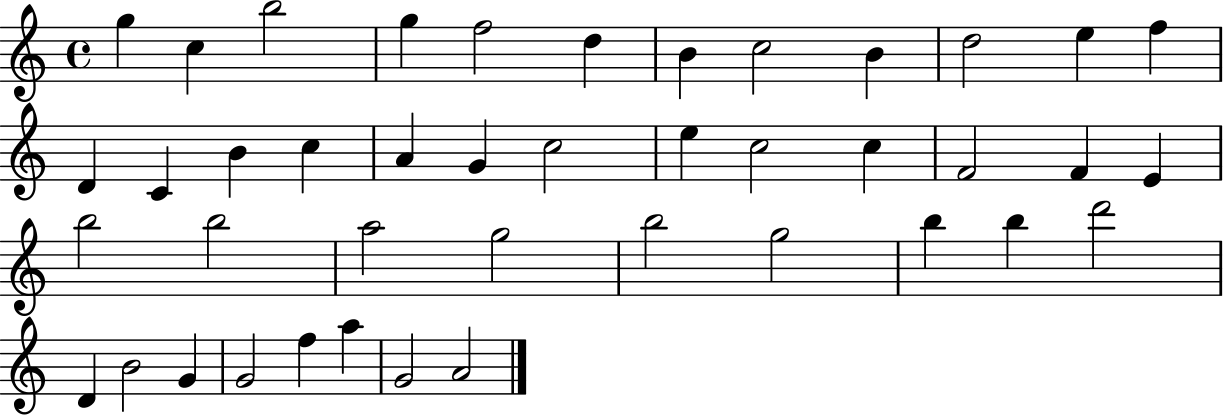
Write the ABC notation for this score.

X:1
T:
M:C
L:1/8
K:C
g2 c2 b4 | g2 f4 d2 | B2 c4 B2 | d4 e2 f2 |
D2 C2 B2 c2 | A2 G2 c4 | e2 c4 c2 | F4 F2 E2 |
b4 b4 | a4 g4 | b4 g4 | b2 b2 d'4 |
D2 B4 G2 | G4 f2 a2 | G4 A4 |]